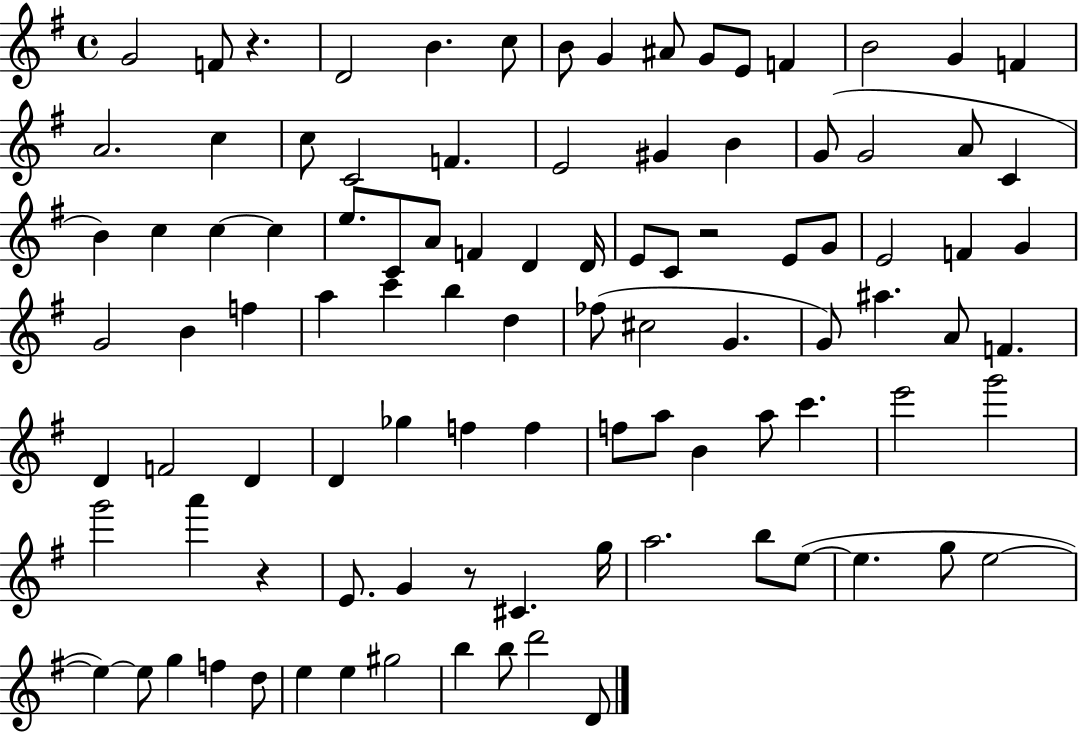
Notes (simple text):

G4/h F4/e R/q. D4/h B4/q. C5/e B4/e G4/q A#4/e G4/e E4/e F4/q B4/h G4/q F4/q A4/h. C5/q C5/e C4/h F4/q. E4/h G#4/q B4/q G4/e G4/h A4/e C4/q B4/q C5/q C5/q C5/q E5/e. C4/e A4/e F4/q D4/q D4/s E4/e C4/e R/h E4/e G4/e E4/h F4/q G4/q G4/h B4/q F5/q A5/q C6/q B5/q D5/q Fb5/e C#5/h G4/q. G4/e A#5/q. A4/e F4/q. D4/q F4/h D4/q D4/q Gb5/q F5/q F5/q F5/e A5/e B4/q A5/e C6/q. E6/h G6/h G6/h A6/q R/q E4/e. G4/q R/e C#4/q. G5/s A5/h. B5/e E5/e E5/q. G5/e E5/h E5/q E5/e G5/q F5/q D5/e E5/q E5/q G#5/h B5/q B5/e D6/h D4/e